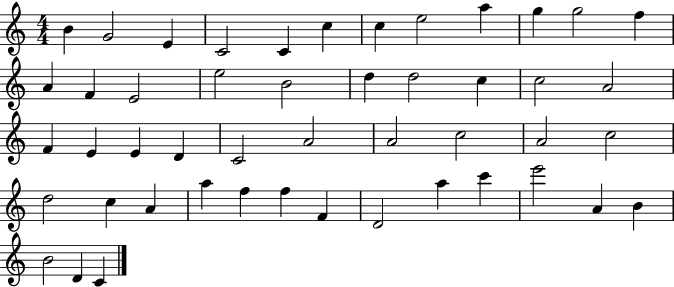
{
  \clef treble
  \numericTimeSignature
  \time 4/4
  \key c \major
  b'4 g'2 e'4 | c'2 c'4 c''4 | c''4 e''2 a''4 | g''4 g''2 f''4 | \break a'4 f'4 e'2 | e''2 b'2 | d''4 d''2 c''4 | c''2 a'2 | \break f'4 e'4 e'4 d'4 | c'2 a'2 | a'2 c''2 | a'2 c''2 | \break d''2 c''4 a'4 | a''4 f''4 f''4 f'4 | d'2 a''4 c'''4 | e'''2 a'4 b'4 | \break b'2 d'4 c'4 | \bar "|."
}